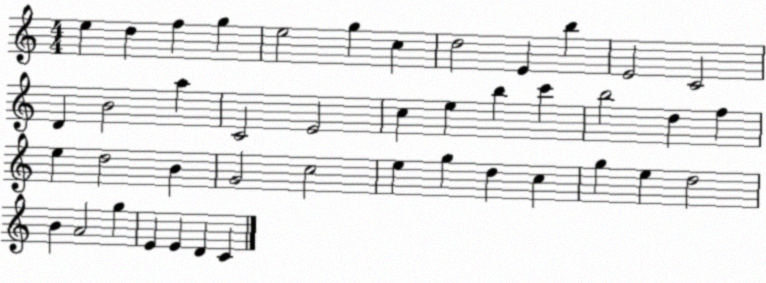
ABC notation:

X:1
T:
M:4/4
L:1/8
K:C
e2 d2 f2 g2 | e4 g2 c2 | d4 E2 b2 | E4 C4 |
D2 B4 a2 | C4 E4 | c2 e2 b2 c'2 | b4 d2 f2 |
e2 d4 B2 | G4 c4 | e2 g2 d2 c2 | g2 e2 d4 |
B2 A4 g2 | E2 E2 D2 C2 |]